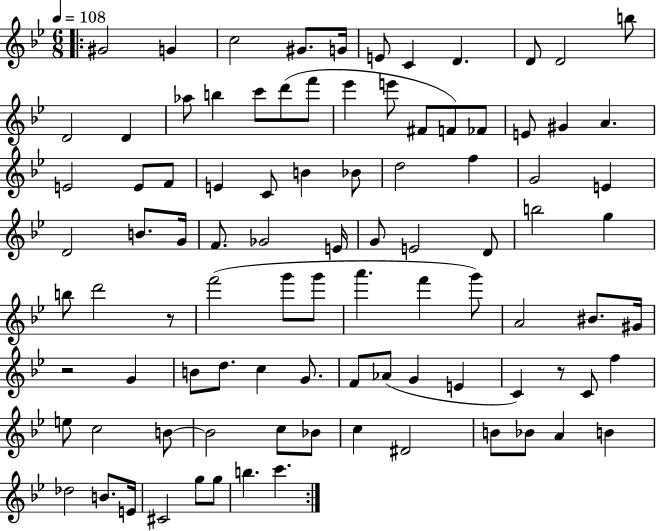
{
  \clef treble
  \numericTimeSignature
  \time 6/8
  \key bes \major
  \tempo 4 = 108
  \repeat volta 2 { \bar ".|:" gis'2 g'4 | c''2 gis'8. g'16 | e'8 c'4 d'4. | d'8 d'2 b''8 | \break d'2 d'4 | aes''8 b''4 c'''8 d'''8( f'''8 | ees'''4 e'''8 fis'8 f'8) fes'8 | e'8 gis'4 a'4. | \break e'2 e'8 f'8 | e'4 c'8 b'4 bes'8 | d''2 f''4 | g'2 e'4 | \break d'2 b'8. g'16 | f'8. ges'2 e'16 | g'8 e'2 d'8 | b''2 g''4 | \break b''8 d'''2 r8 | f'''2( g'''8 g'''8 | a'''4. f'''4 g'''8) | a'2 bis'8. gis'16 | \break r2 g'4 | b'8 d''8. c''4 g'8. | f'8 aes'8( g'4 e'4 | c'4) r8 c'8 f''4 | \break e''8 c''2 b'8~ | b'2 c''8 bes'8 | c''4 dis'2 | b'8 bes'8 a'4 b'4 | \break des''2 b'8. e'16 | cis'2 g''8 g''8 | b''4. c'''4. | }
}